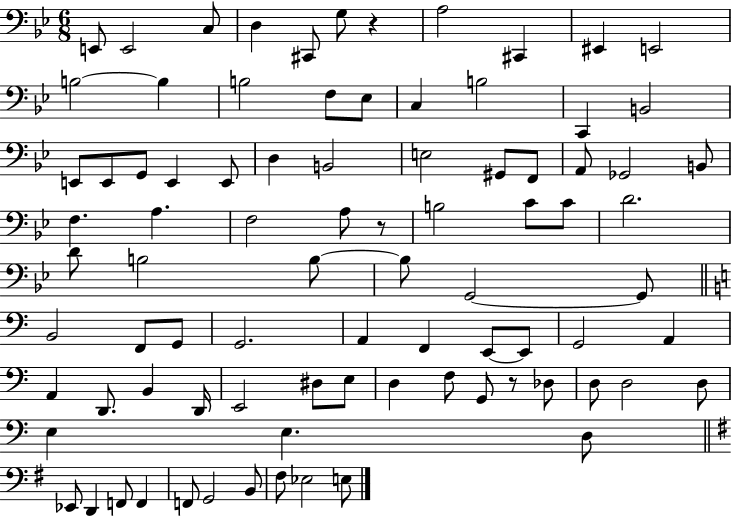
E2/e E2/h C3/e D3/q C#2/e G3/e R/q A3/h C#2/q E#2/q E2/h B3/h B3/q B3/h F3/e Eb3/e C3/q B3/h C2/q B2/h E2/e E2/e G2/e E2/q E2/e D3/q B2/h E3/h G#2/e F2/e A2/e Gb2/h B2/e F3/q. A3/q. F3/h A3/e R/e B3/h C4/e C4/e D4/h. D4/e B3/h B3/e B3/e G2/h G2/e B2/h F2/e G2/e G2/h. A2/q F2/q E2/e E2/e G2/h A2/q A2/q D2/e. B2/q D2/s E2/h D#3/e E3/e D3/q F3/e G2/e R/e Db3/e D3/e D3/h D3/e E3/q E3/q. D3/e Eb2/e D2/q F2/e F2/q F2/e G2/h B2/e F#3/e Eb3/h E3/e